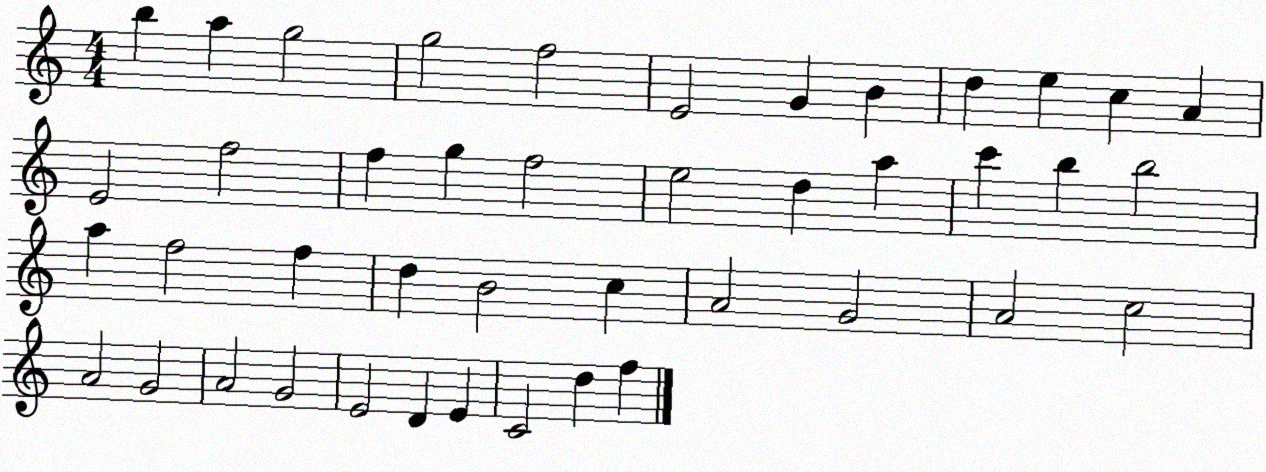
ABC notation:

X:1
T:
M:4/4
L:1/8
K:C
b2 a2 g4 | g4 f4 | E4 G2 B2 | d2 e2 c2 A2 |
E4 f4 | f2 g2 f4 | e4 d2 a2 | c'2 b2 b4 |
a2 f4 f2 | d2 B4 c2 | A4 G4 | A4 c4 |
A4 G4 | A4 G4 | E4 D2 E2 | C4 d2 f2 |]